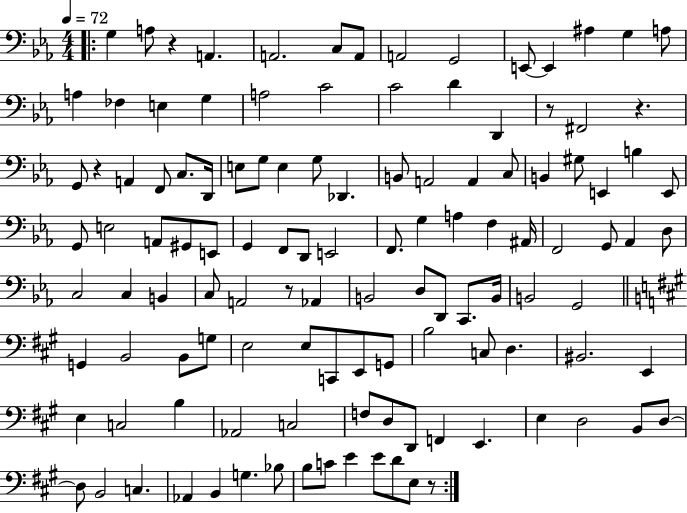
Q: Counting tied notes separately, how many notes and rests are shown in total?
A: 120